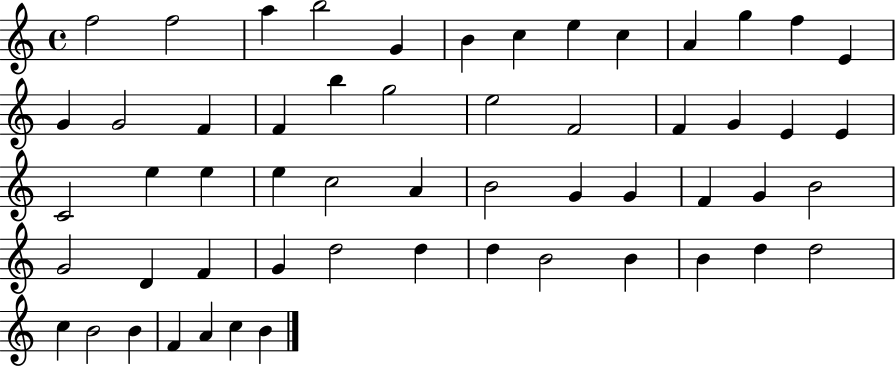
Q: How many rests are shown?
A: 0